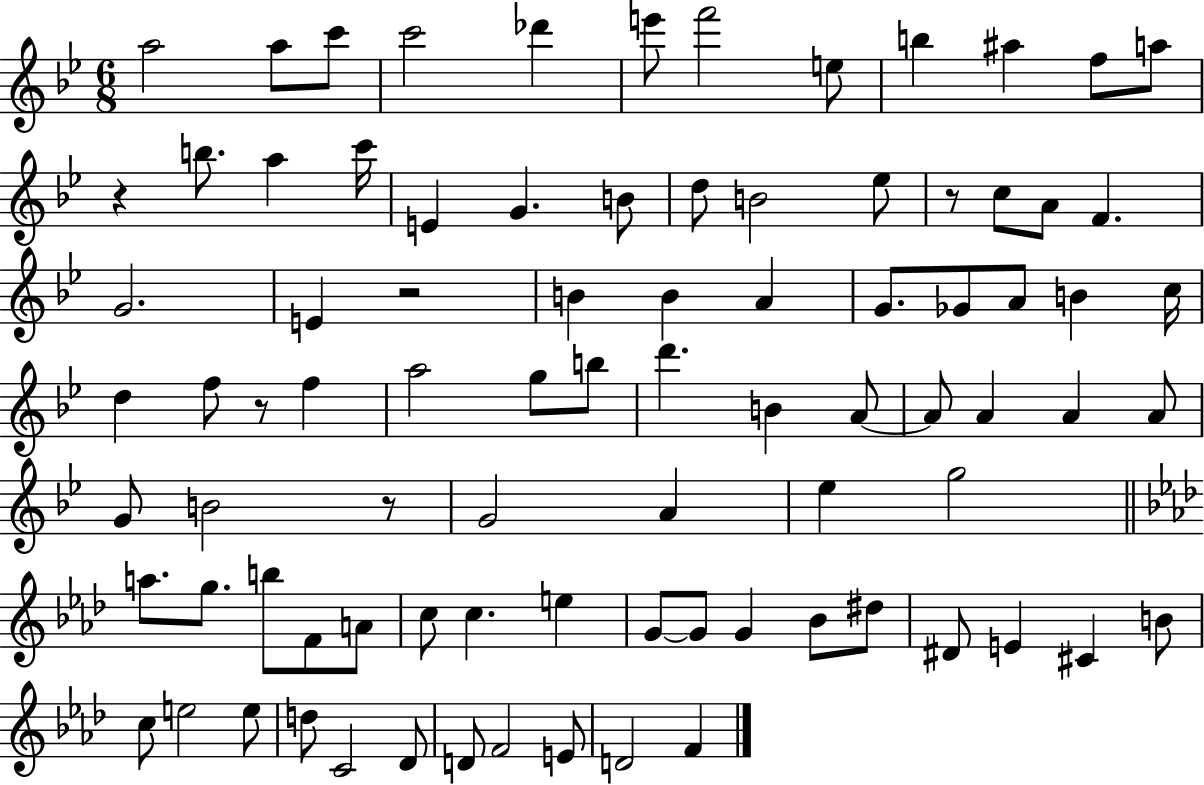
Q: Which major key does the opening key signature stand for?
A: Bb major